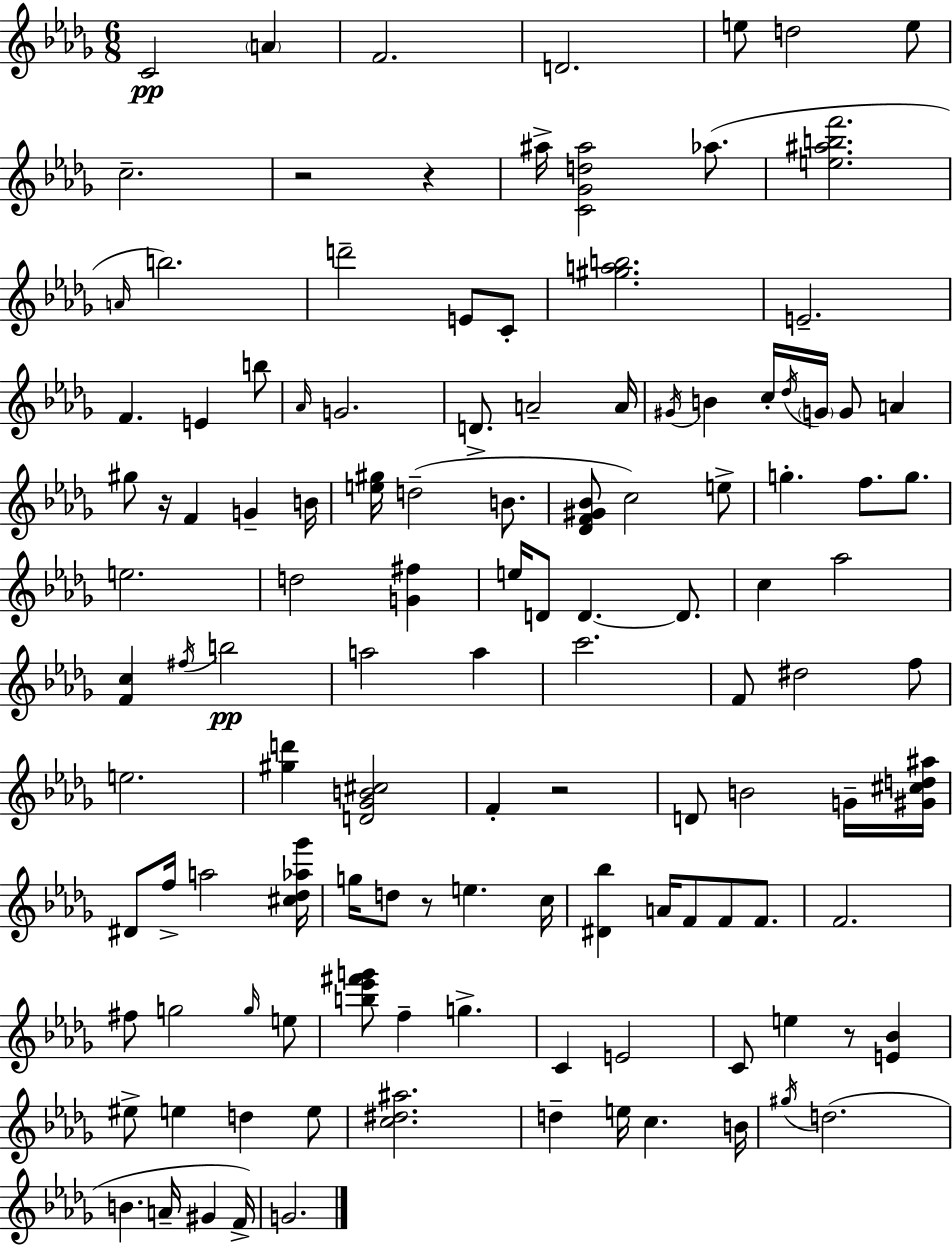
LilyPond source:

{
  \clef treble
  \numericTimeSignature
  \time 6/8
  \key bes \minor
  c'2\pp \parenthesize a'4 | f'2. | d'2. | e''8 d''2 e''8 | \break c''2.-- | r2 r4 | ais''16-> <c' ges' d'' ais''>2 aes''8.( | <e'' ais'' b'' f'''>2. | \break \grace { a'16 } b''2.) | d'''2-- e'8 c'8-. | <gis'' a'' b''>2. | e'2.-- | \break f'4. e'4 b''8 | \grace { aes'16 } g'2. | d'8.-> a'2-- a'16 | \acciaccatura { gis'16 } b'4 c''16-. \acciaccatura { des''16 } \parenthesize g'16 g'8 a'4 | \break gis''8 r16 f'4 g'4-- b'16 | <e'' gis''>16 d''2--( b'8. | <des' f' gis' bes'>8 c''2) e''8-> | g''4.-. f''8. g''8. | \break e''2. | d''2 <g' fis''>4 | e''16 d'8 d'4.~ d'8. | c''4 aes''2 | \break <f' c''>4 \acciaccatura { fis''16 }\pp b''2 | a''2 a''4 | c'''2. | f'8 dis''2 f''8 | \break e''2. | <gis'' d'''>4 <d' ges' b' cis''>2 | f'4-. r2 | d'8 b'2 g'16-- <gis' cis'' d'' ais''>16 | \break dis'8 f''16-> a''2 <cis'' des'' aes'' ges'''>16 | g''16 d''8 r8 e''4. c''16 | <dis' bes''>4 a'16 f'8 f'8 f'8. | f'2. | \break fis''8 g''2 \grace { g''16 } e''8 | <b'' ees''' fis''' g'''>8 f''4-- g''4.-> | c'4 e'2 | c'8 e''4 r8 <e' bes'>4 | \break eis''8-> e''4 d''4 e''8 | <c'' dis'' ais''>2. | d''4-- e''16 c''4. b'16 | \acciaccatura { gis''16 } d''2.( | \break b'4. a'16-- gis'4 f'16->) | g'2. | \bar "|."
}